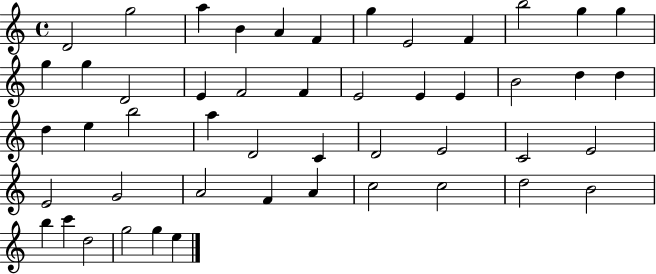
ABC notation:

X:1
T:
M:C
L:1/8
K:C
D4 g4 | a2 B2 A2 F2 | g2 E4 F2 | b4 g2 g2 |
g2 g2 D4 | E2 F4 F2 | E4 E2 E2 | B4 d2 d2 |
d2 e2 b4 | a2 D4 C2 | D4 E4 | C4 E4 |
E4 G4 | A4 F2 A2 | c4 c4 | d4 B4 |
b2 c'2 d4 | g4 g2 e2 |]